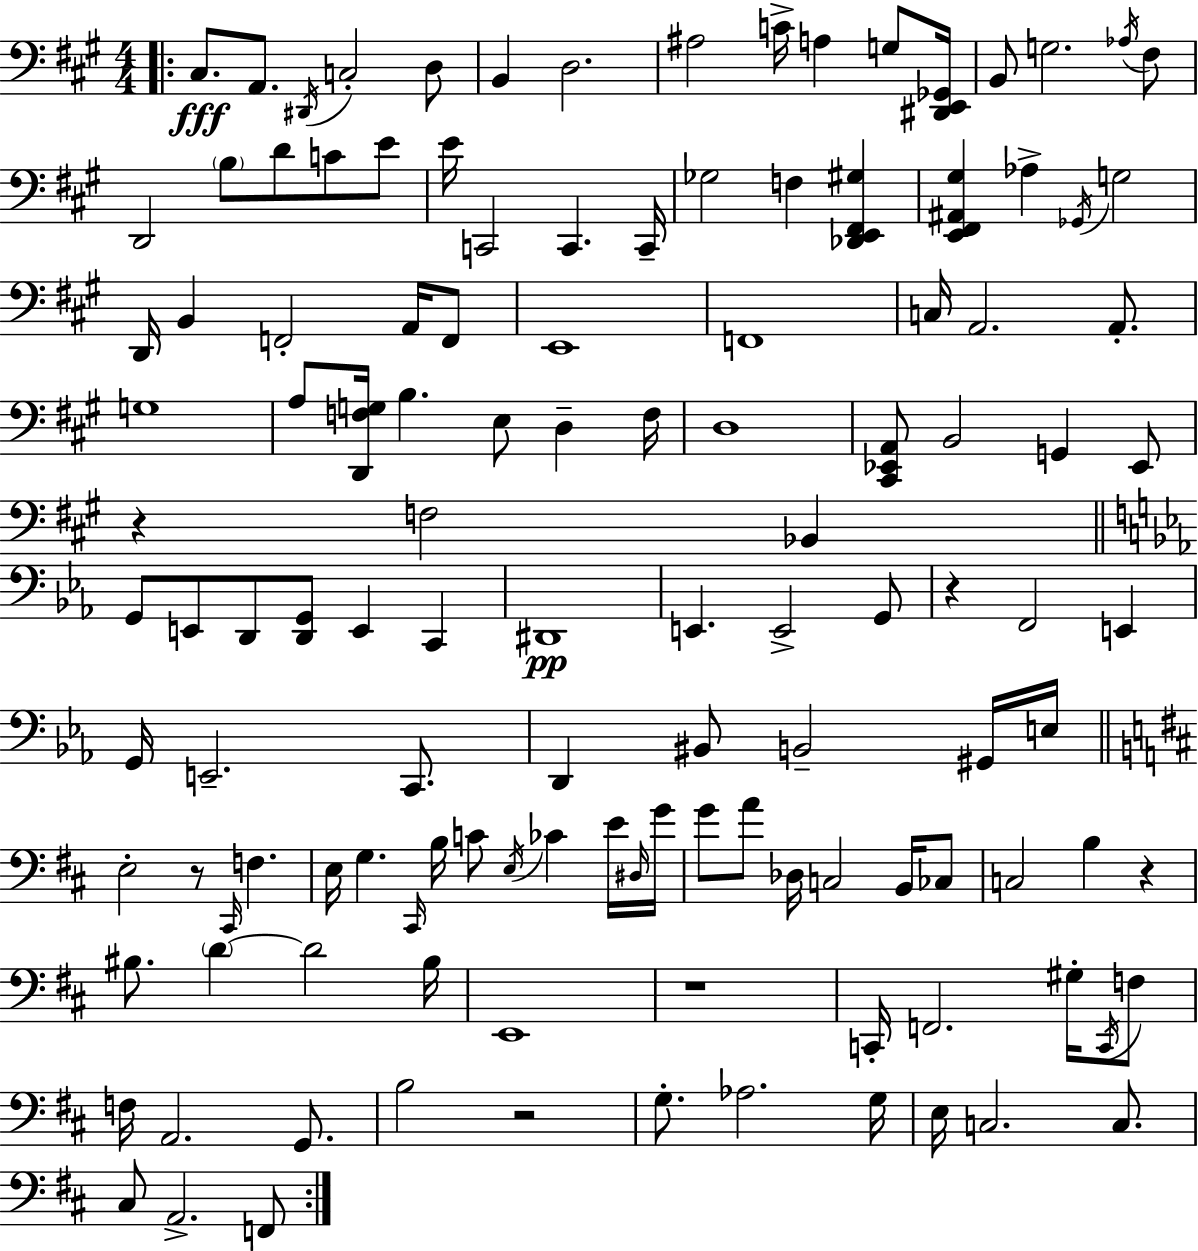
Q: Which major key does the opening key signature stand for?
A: A major